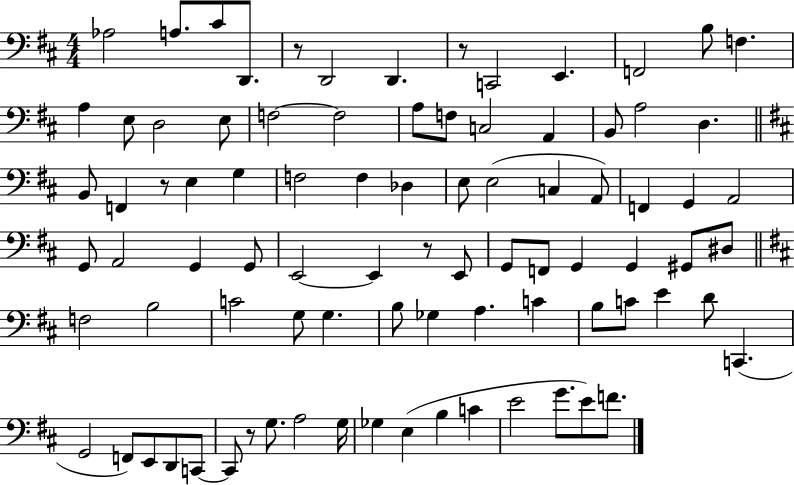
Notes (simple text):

Ab3/h A3/e. C#4/e D2/e. R/e D2/h D2/q. R/e C2/h E2/q. F2/h B3/e F3/q. A3/q E3/e D3/h E3/e F3/h F3/h A3/e F3/e C3/h A2/q B2/e A3/h D3/q. B2/e F2/q R/e E3/q G3/q F3/h F3/q Db3/q E3/e E3/h C3/q A2/e F2/q G2/q A2/h G2/e A2/h G2/q G2/e E2/h E2/q R/e E2/e G2/e F2/e G2/q G2/q G#2/e D#3/e F3/h B3/h C4/h G3/e G3/q. B3/e Gb3/q A3/q. C4/q B3/e C4/e E4/q D4/e C2/q. G2/h F2/e E2/e D2/e C2/e C2/e R/e G3/e. A3/h G3/s Gb3/q E3/q B3/q C4/q E4/h G4/e. E4/e F4/e.